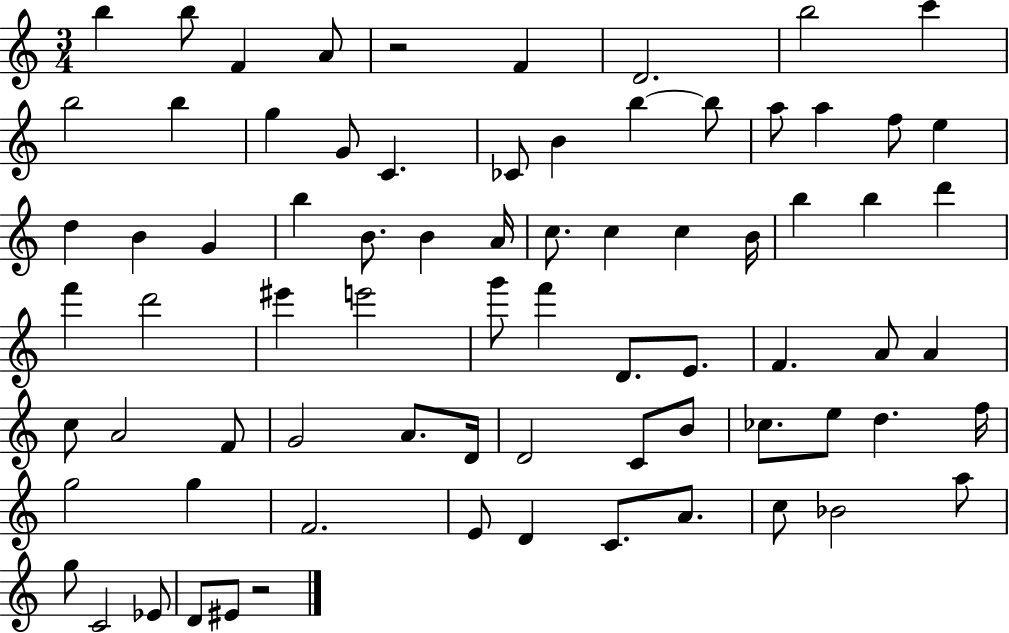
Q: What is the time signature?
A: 3/4